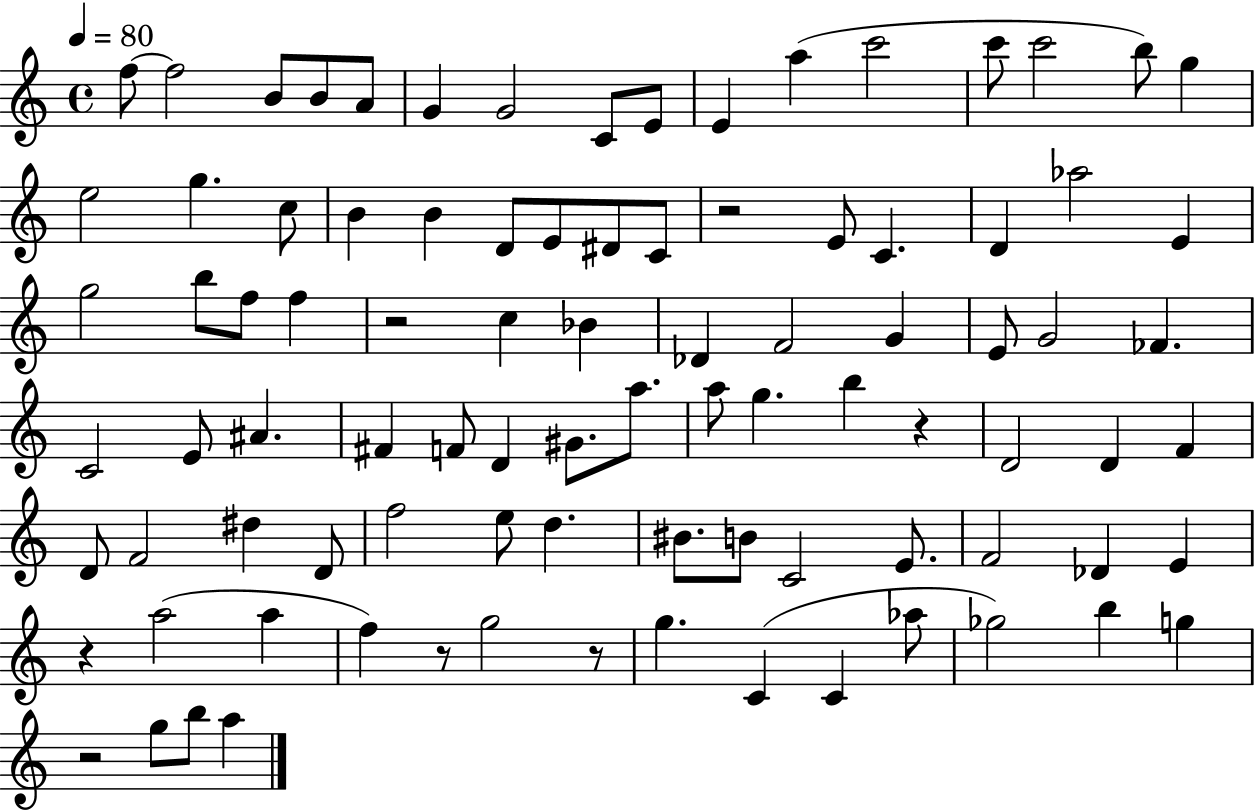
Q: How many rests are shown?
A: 7